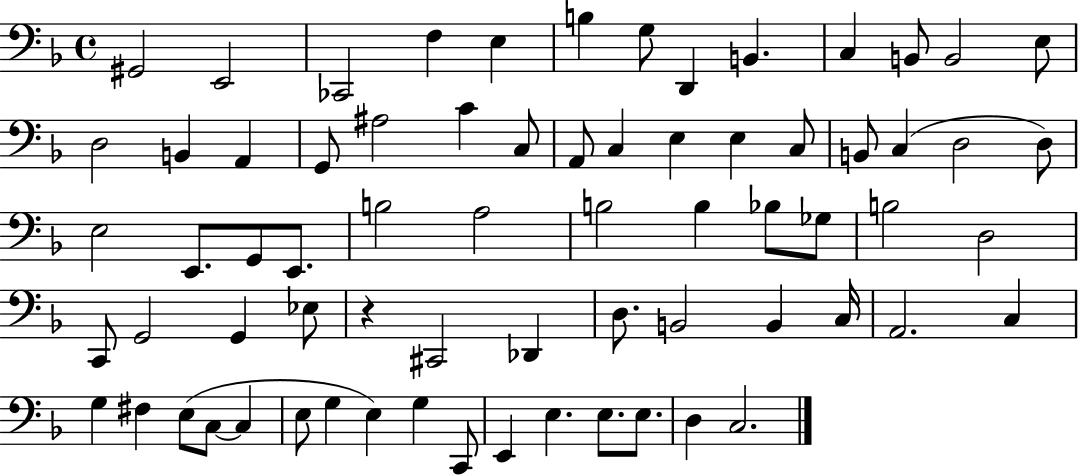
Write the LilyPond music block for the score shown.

{
  \clef bass
  \time 4/4
  \defaultTimeSignature
  \key f \major
  gis,2 e,2 | ces,2 f4 e4 | b4 g8 d,4 b,4. | c4 b,8 b,2 e8 | \break d2 b,4 a,4 | g,8 ais2 c'4 c8 | a,8 c4 e4 e4 c8 | b,8 c4( d2 d8) | \break e2 e,8. g,8 e,8. | b2 a2 | b2 b4 bes8 ges8 | b2 d2 | \break c,8 g,2 g,4 ees8 | r4 cis,2 des,4 | d8. b,2 b,4 c16 | a,2. c4 | \break g4 fis4 e8( c8~ c4 | e8 g4 e4) g4 c,8 | e,4 e4. e8. e8. | d4 c2. | \break \bar "|."
}